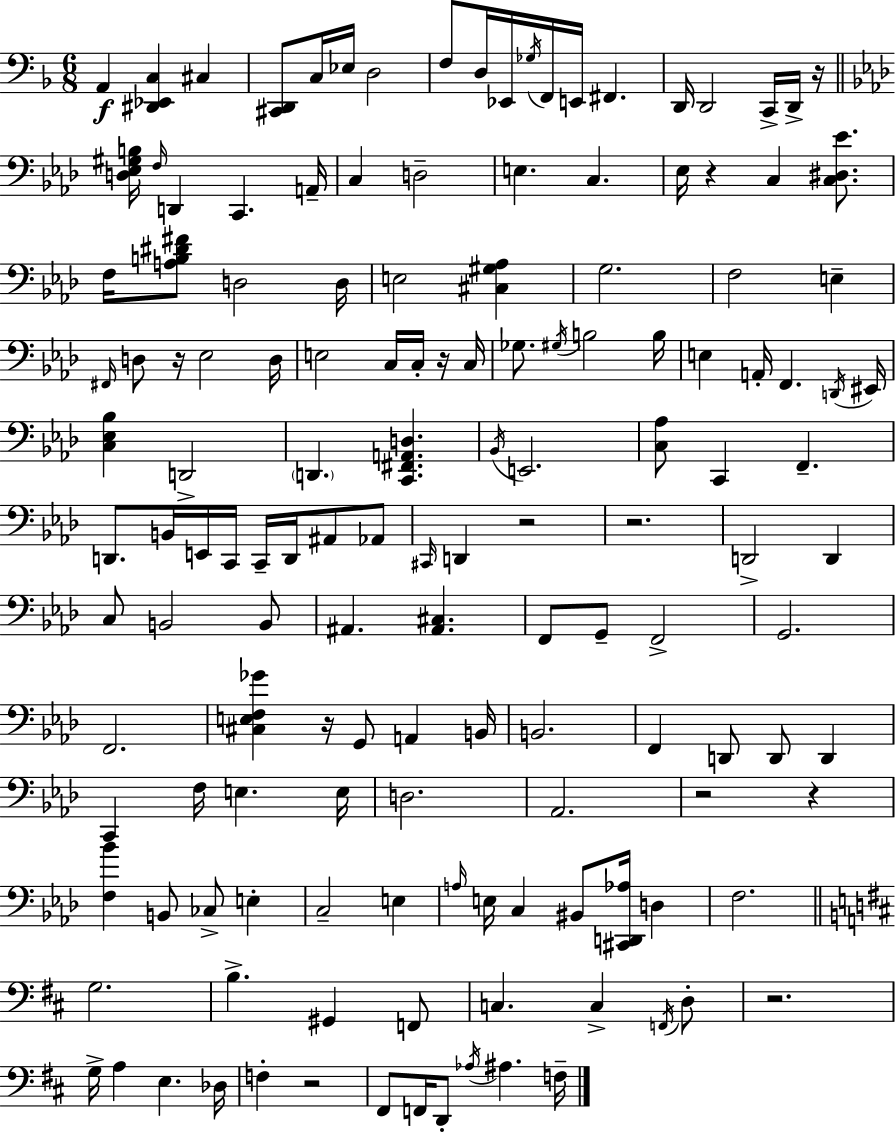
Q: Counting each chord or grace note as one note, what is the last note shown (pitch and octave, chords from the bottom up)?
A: F3